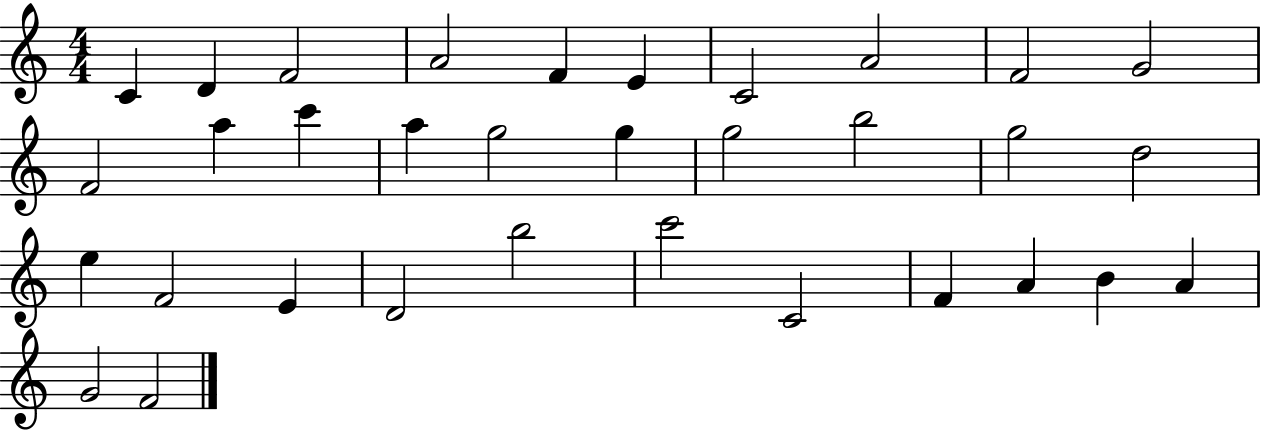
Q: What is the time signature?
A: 4/4